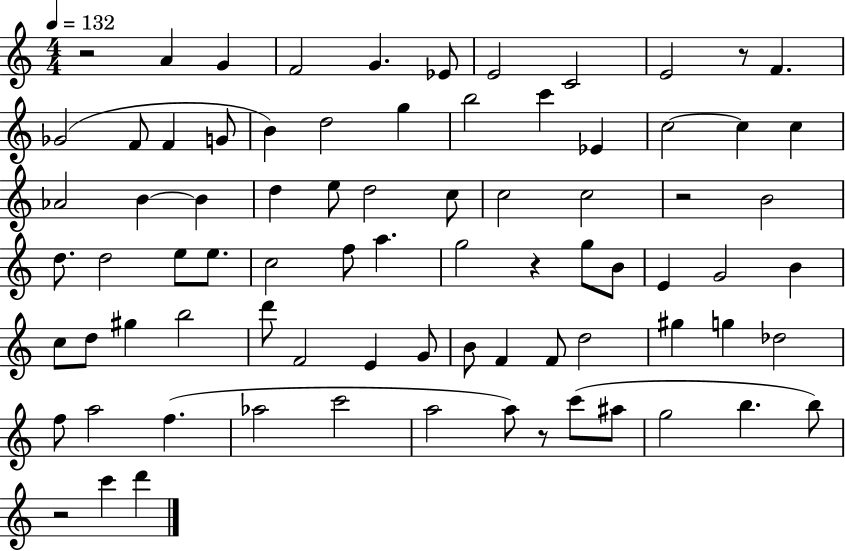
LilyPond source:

{
  \clef treble
  \numericTimeSignature
  \time 4/4
  \key c \major
  \tempo 4 = 132
  r2 a'4 g'4 | f'2 g'4. ees'8 | e'2 c'2 | e'2 r8 f'4. | \break ges'2( f'8 f'4 g'8 | b'4) d''2 g''4 | b''2 c'''4 ees'4 | c''2~ c''4 c''4 | \break aes'2 b'4~ b'4 | d''4 e''8 d''2 c''8 | c''2 c''2 | r2 b'2 | \break d''8. d''2 e''8 e''8. | c''2 f''8 a''4. | g''2 r4 g''8 b'8 | e'4 g'2 b'4 | \break c''8 d''8 gis''4 b''2 | d'''8 f'2 e'4 g'8 | b'8 f'4 f'8 d''2 | gis''4 g''4 des''2 | \break f''8 a''2 f''4.( | aes''2 c'''2 | a''2 a''8) r8 c'''8( ais''8 | g''2 b''4. b''8) | \break r2 c'''4 d'''4 | \bar "|."
}